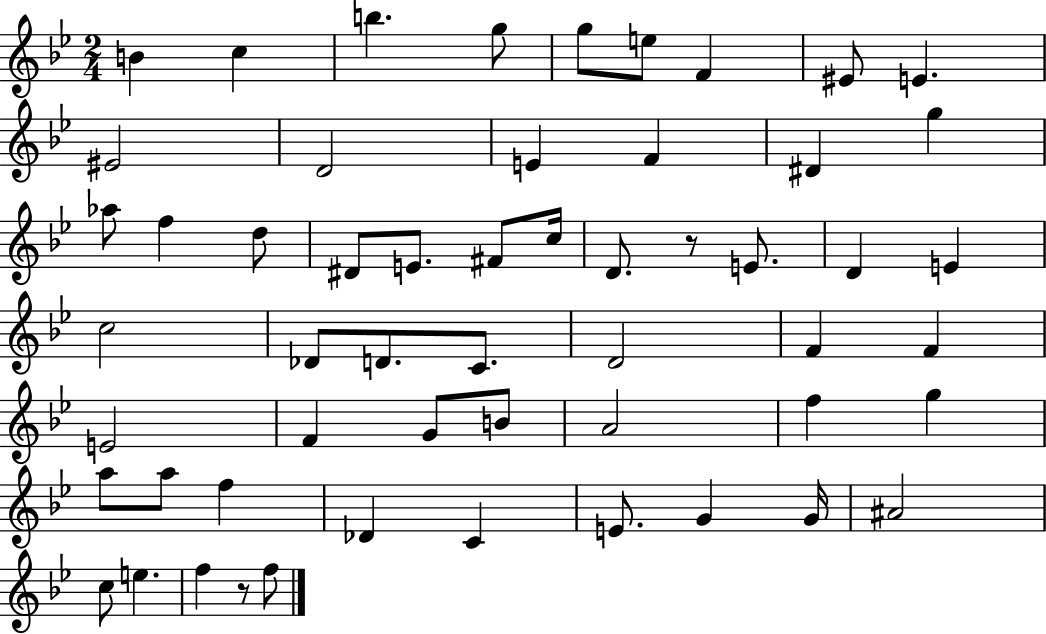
{
  \clef treble
  \numericTimeSignature
  \time 2/4
  \key bes \major
  b'4 c''4 | b''4. g''8 | g''8 e''8 f'4 | eis'8 e'4. | \break eis'2 | d'2 | e'4 f'4 | dis'4 g''4 | \break aes''8 f''4 d''8 | dis'8 e'8. fis'8 c''16 | d'8. r8 e'8. | d'4 e'4 | \break c''2 | des'8 d'8. c'8. | d'2 | f'4 f'4 | \break e'2 | f'4 g'8 b'8 | a'2 | f''4 g''4 | \break a''8 a''8 f''4 | des'4 c'4 | e'8. g'4 g'16 | ais'2 | \break c''8 e''4. | f''4 r8 f''8 | \bar "|."
}